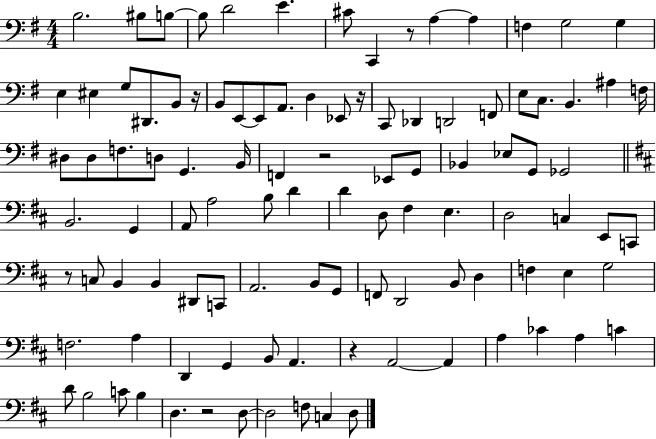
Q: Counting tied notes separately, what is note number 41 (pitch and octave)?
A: Eb2